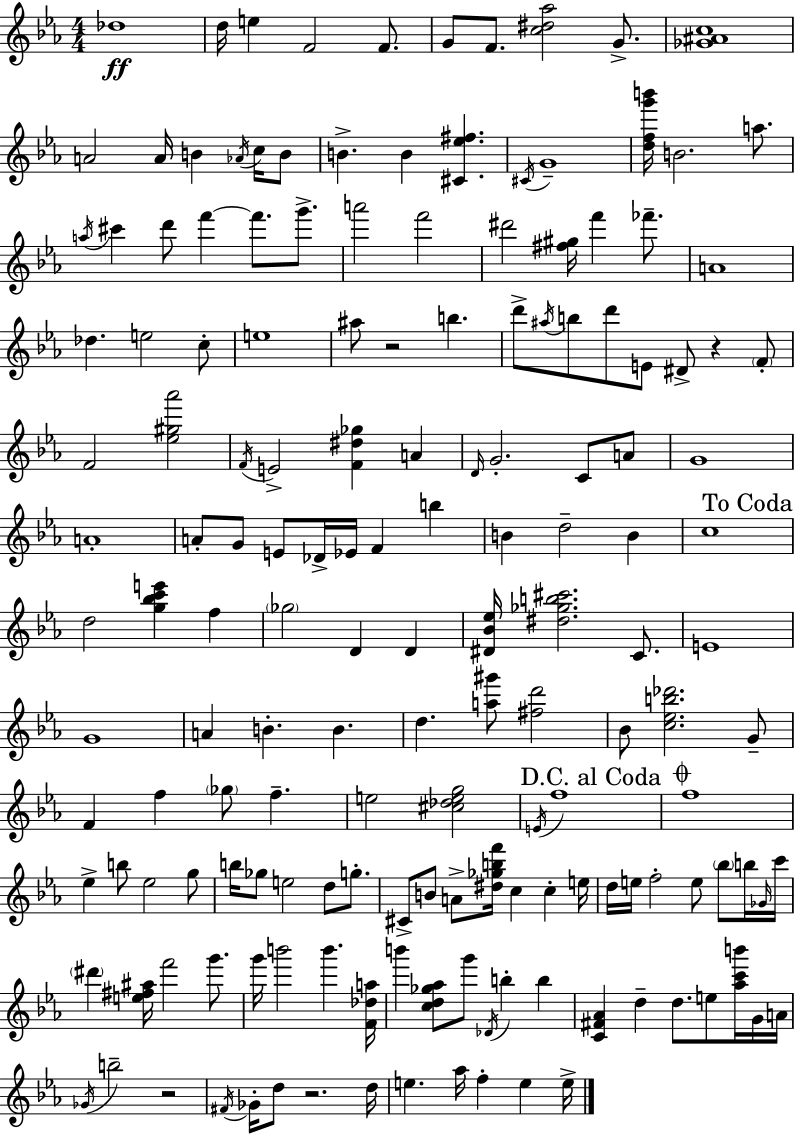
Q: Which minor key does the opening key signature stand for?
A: C minor